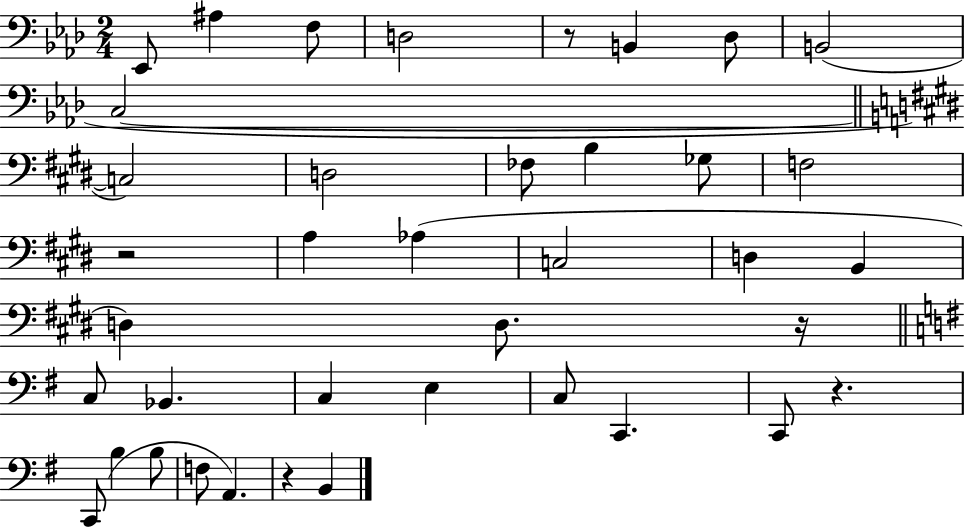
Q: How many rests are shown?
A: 5